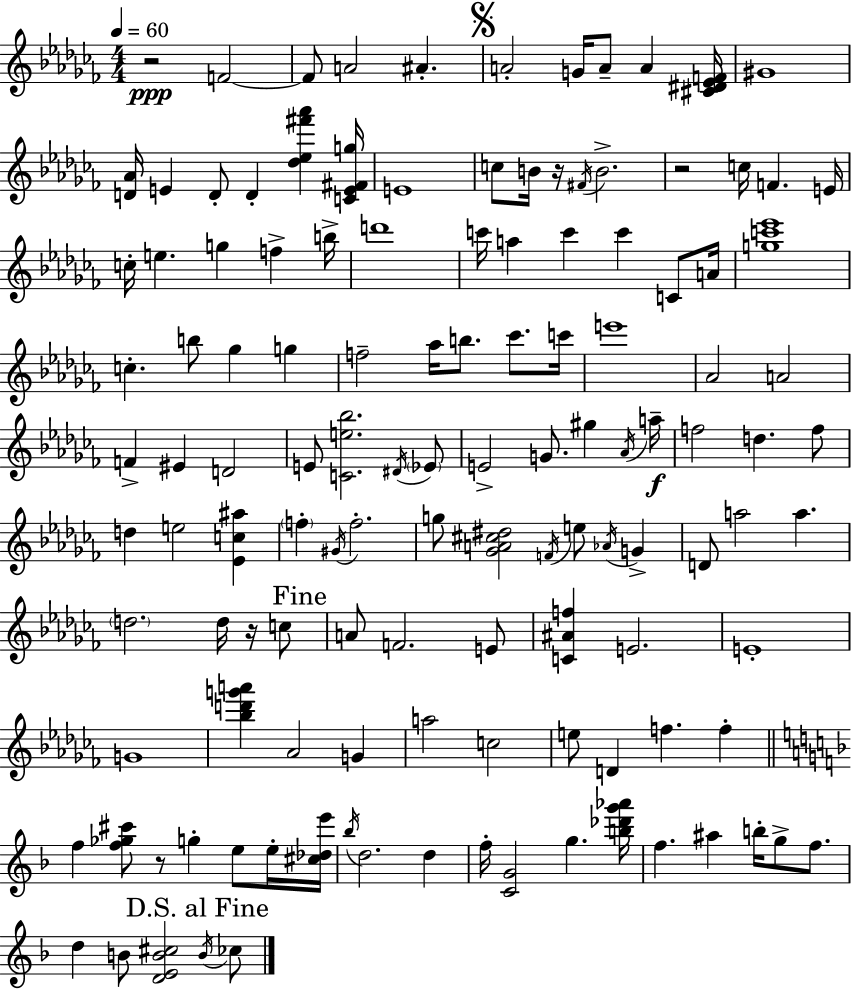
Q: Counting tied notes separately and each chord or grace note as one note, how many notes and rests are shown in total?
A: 126